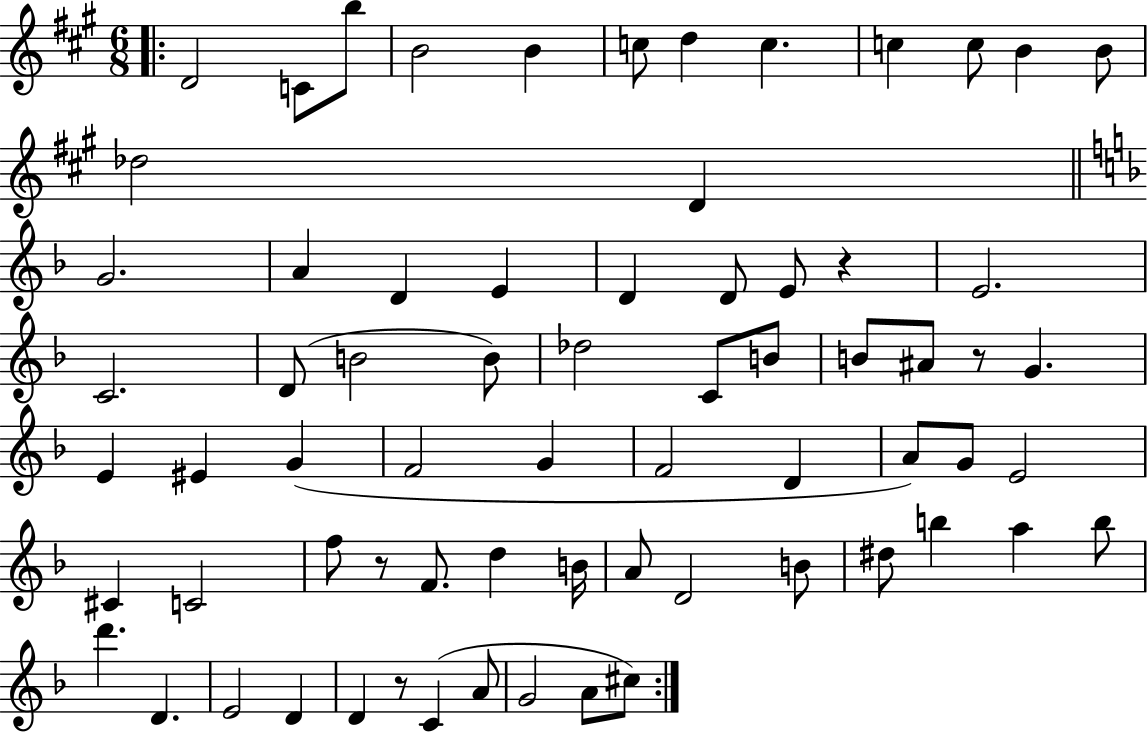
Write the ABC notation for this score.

X:1
T:
M:6/8
L:1/8
K:A
|: D4 =C b | B4 B2 | =c d2 =c3 | =c2 =c B2 B |
_d4 =D2 ||
K:F
G6 | A2 D2 E2 | D2 D E z2 | E6 |
C6 | (D =B4 =B) | _d4 C =B | =B ^A z G3 |
E2 ^E2 (G2 | F4 G2 | F4 D2 | A) G E4 |
^C2 =C4 | f z F3/2 d2 =B/2 | A D4 =B | ^d =b2 a2 =b |
d'3 D3 | E4 D2 | D2 z (C2 A | G4 A ^c) :|